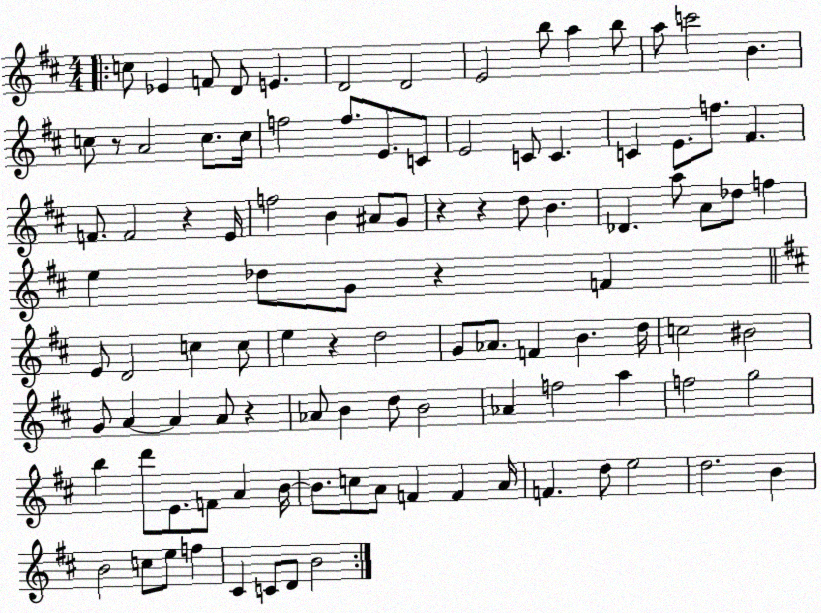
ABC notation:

X:1
T:
M:4/4
L:1/8
K:D
|: =c _E2 =F D =E3 | D4 D4 | E4 b a2 b | a =c'4 B3 |
=c z A4 =c3/2 =c/2 | =f4 =f3/2 E3/2 =C | E4 =C =C3 | =C2 E3/2 =f3/2 ^F3 |
=F3/2 =F4 z2 E/2 | =f4 B2 ^A G | z2 z2 d B3 | _D3 a A _d =f2 |
e2 _d G z2 =F2 ||
K:Bm
E D4 =c2 =c | e2 z2 d4 | G _A3/2 =F2 B3 d/2 | =c4 ^B4 |
G A2- A2 A z2 | _A B2 d B4 | _A2 =f4 =a2 | =f4 g4 |
b2 d' E3/2 =F A2 B/2- | B3/2 =c A =F2 =F2 A/2 | =F3 d e4 | d6 B2 |
B4 =c e =f2 | C2 =C D B4 :|